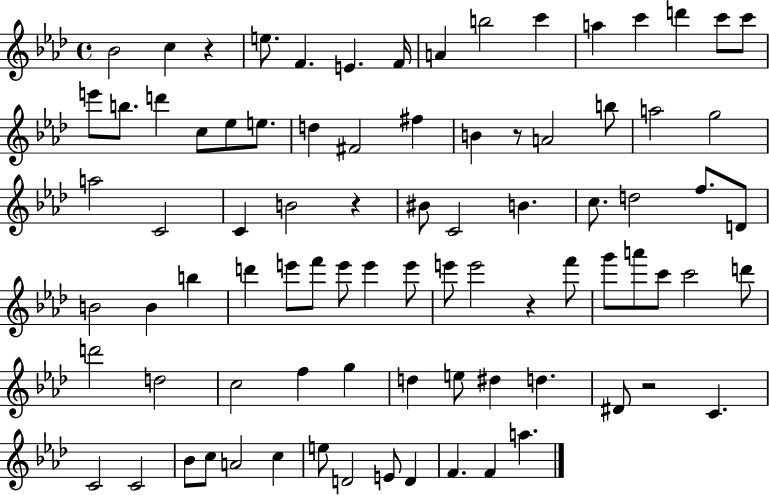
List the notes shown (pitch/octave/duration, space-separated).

Bb4/h C5/q R/q E5/e. F4/q. E4/q. F4/s A4/q B5/h C6/q A5/q C6/q D6/q C6/e C6/e E6/e B5/e. D6/q C5/e Eb5/e E5/e. D5/q F#4/h F#5/q B4/q R/e A4/h B5/e A5/h G5/h A5/h C4/h C4/q B4/h R/q B#4/e C4/h B4/q. C5/e. D5/h F5/e. D4/e B4/h B4/q B5/q D6/q E6/e F6/e E6/e E6/q E6/e E6/e E6/h R/q F6/e G6/e A6/e C6/e C6/h D6/e D6/h D5/h C5/h F5/q G5/q D5/q E5/e D#5/q D5/q. D#4/e R/h C4/q. C4/h C4/h Bb4/e C5/e A4/h C5/q E5/e D4/h E4/e D4/q F4/q. F4/q A5/q.